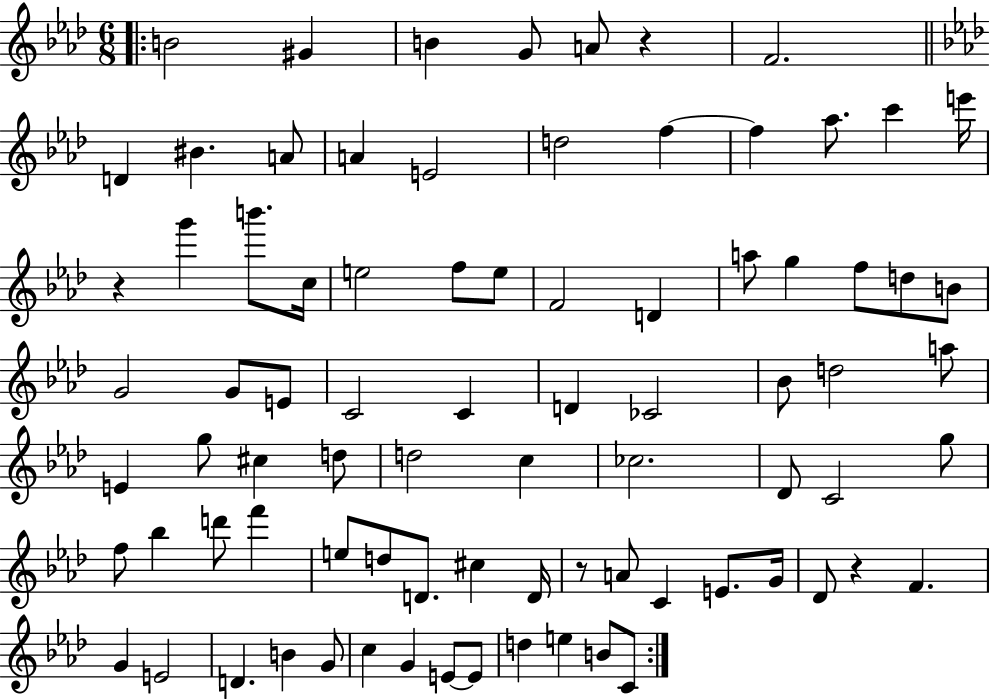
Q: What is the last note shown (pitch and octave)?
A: C4